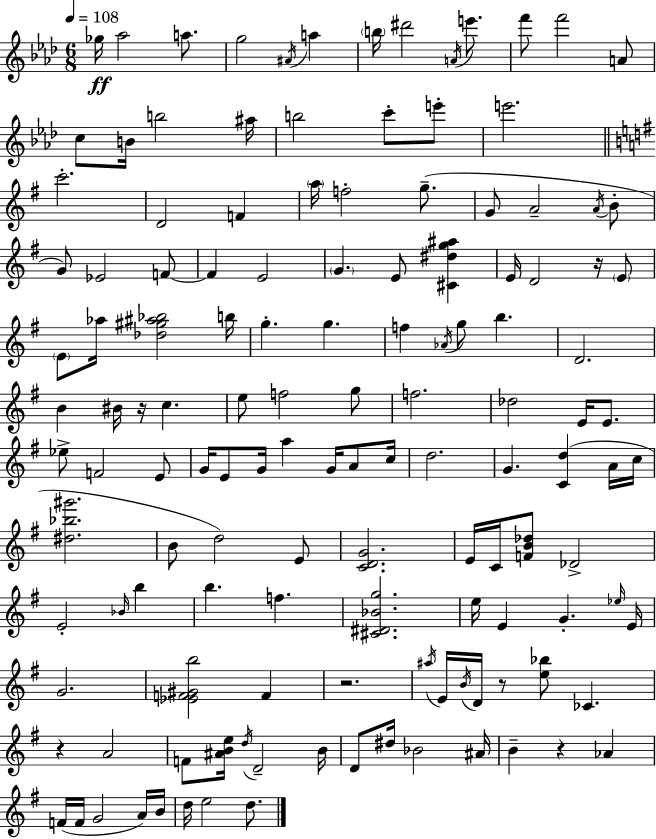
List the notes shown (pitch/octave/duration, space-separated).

Gb5/s Ab5/h A5/e. G5/h {A#4/s} A5/q B5/s D#6/h {A4/s} E6/e. F6/e F6/h A4/e C5/e B4/s B5/h A#5/s B5/h C6/e E6/e E6/h. C6/h. D4/h F4/q A5/s F5/h G5/e. G4/e A4/h {A4/s} B4/e G4/e Eb4/h F4/e F4/q E4/h G4/q. E4/e [C#4,D#5,G5,A#5]/q E4/s D4/h R/s E4/e E4/e Ab5/s [Db5,G#5,A#5,Bb5]/h B5/s G5/q. G5/q. F5/q {Ab4/s} G5/e B5/q. D4/h. B4/q B#4/s R/s C5/q. E5/e F5/h G5/e F5/h. Db5/h E4/s E4/e. Eb5/e F4/h E4/e G4/s E4/e G4/s A5/q G4/s A4/e C5/s D5/h. G4/q. [C4,D5]/q A4/s C5/s [D#5,Bb5,G#6]/h. B4/e D5/h E4/e [C4,D4,G4]/h. E4/s C4/s [F4,B4,Db5]/e Db4/h E4/h {Bb4/s} B5/q B5/q. F5/q. [C#4,D#4,Bb4,G5]/h. E5/s E4/q G4/q. {Eb5/s} E4/s G4/h. [Eb4,F4,G#4,B5]/h F4/q R/h. {A#5/s} E4/s {B4/s} D4/s R/e [E5,Bb5]/e Cb4/q. R/q A4/h F4/e [A#4,B4,E5]/s {D5/s} D4/h B4/s D4/e D#5/s Bb4/h A#4/s B4/q R/q Ab4/q F4/s F4/s G4/h A4/s B4/s D5/s E5/h D5/e.